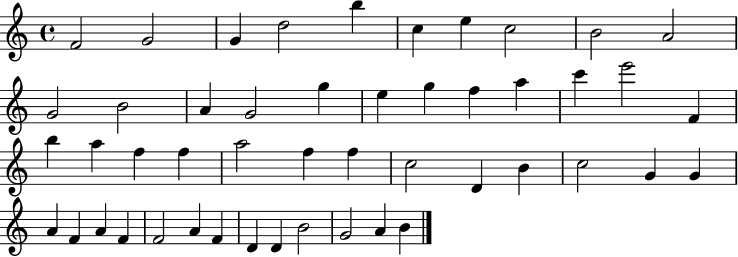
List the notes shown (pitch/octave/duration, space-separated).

F4/h G4/h G4/q D5/h B5/q C5/q E5/q C5/h B4/h A4/h G4/h B4/h A4/q G4/h G5/q E5/q G5/q F5/q A5/q C6/q E6/h F4/q B5/q A5/q F5/q F5/q A5/h F5/q F5/q C5/h D4/q B4/q C5/h G4/q G4/q A4/q F4/q A4/q F4/q F4/h A4/q F4/q D4/q D4/q B4/h G4/h A4/q B4/q